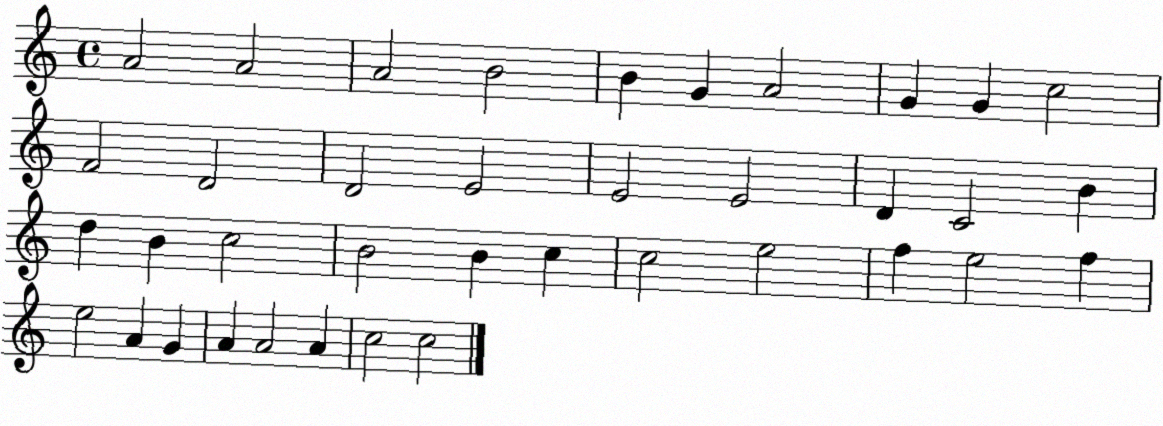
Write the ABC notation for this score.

X:1
T:
M:C
L:1/8
K:C
A4 A4 | A4 B4 | B2 G2 A4 | G2 G2 c4 |
F4 D4 | D4 E4 | E4 E4 | D2 C4 B2 |
d2 B2 c4 | B4 B2 c2 | c4 e4 | f2 e4 f2 |
e4 A2 G2 | A2 A4 A2 | c4 c4 |]